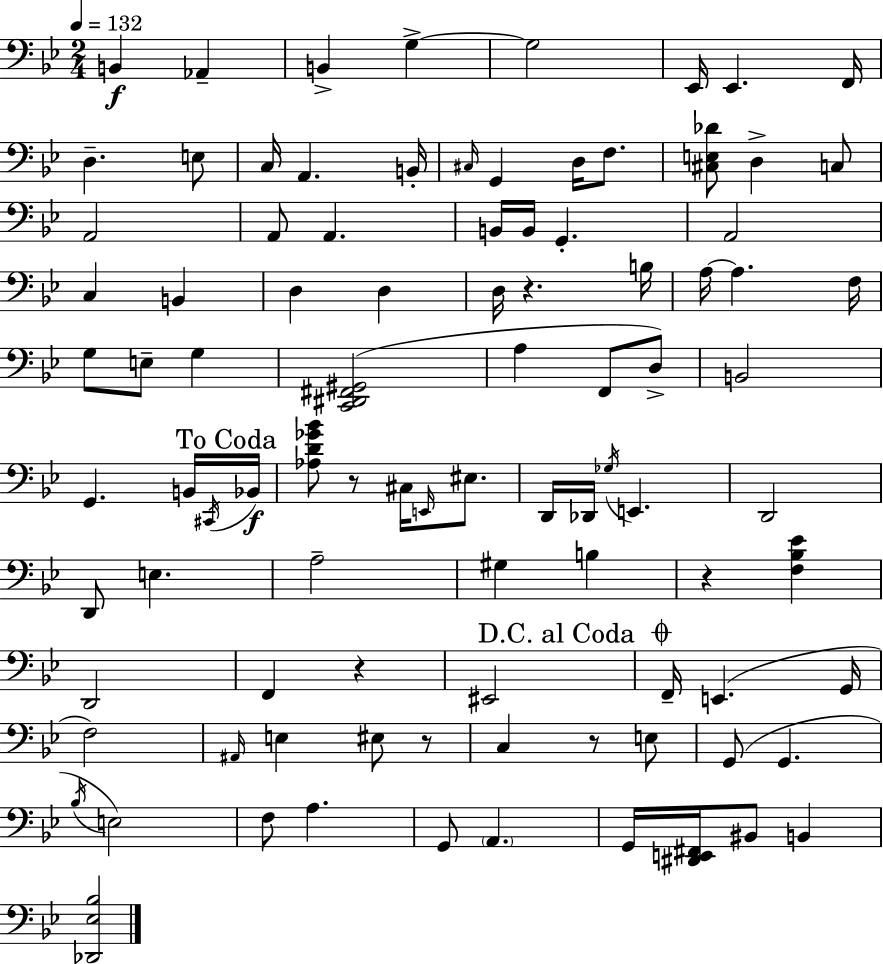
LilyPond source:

{
  \clef bass
  \numericTimeSignature
  \time 2/4
  \key bes \major
  \tempo 4 = 132
  b,4\f aes,4-- | b,4-> g4->~ | g2 | ees,16 ees,4. f,16 | \break d4.-- e8 | c16 a,4. b,16-. | \grace { cis16 } g,4 d16 f8. | <cis e des'>8 d4-> c8 | \break a,2 | a,8 a,4. | b,16 b,16 g,4.-. | a,2 | \break c4 b,4 | d4 d4 | d16 r4. b16 | a16~ a4. f16 | \break g8 e8-- g4 | <c, dis, fis, gis,>2( | a4 f,8 d8->) | b,2 | \break g,4. b,16 \acciaccatura { cis,16 }\f bes,16 | \once \override Score.RehearsalMark.break-visibility = #begin-of-line-invisible \once \override Score.RehearsalMark.self-alignment-X = #RIGHT \mark "To Coda" <aes d' ges' bes'>8 r8 cis16 \grace { e,16 } eis8. | d,16 des,16 \acciaccatura { ges16 } e,4. | d,2 | \break d,8 e4. | a2-- | gis4 b4 | r4 <f bes ees'>4 | \break d,2 | f,4 r4 | eis,2 | \once \override Score.RehearsalMark.break-visibility = #begin-of-line-invisible \once \override Score.RehearsalMark.self-alignment-X = #RIGHT \mark "D.C. al Coda" <>^\markup { \musicglyph "scripts.coda" } f,16-- e,4.( g,16 | \break f2) | \grace { ais,16 } e4 eis8 r8 | c4 r8 e8 | g,8( g,4. | \break \acciaccatura { bes16 } e2) | f8 a4. | g,8 \parenthesize a,4. | g,16 <dis, e, fis,>16 bis,8 b,4 | \break <des, ees bes>2 | \bar "|."
}